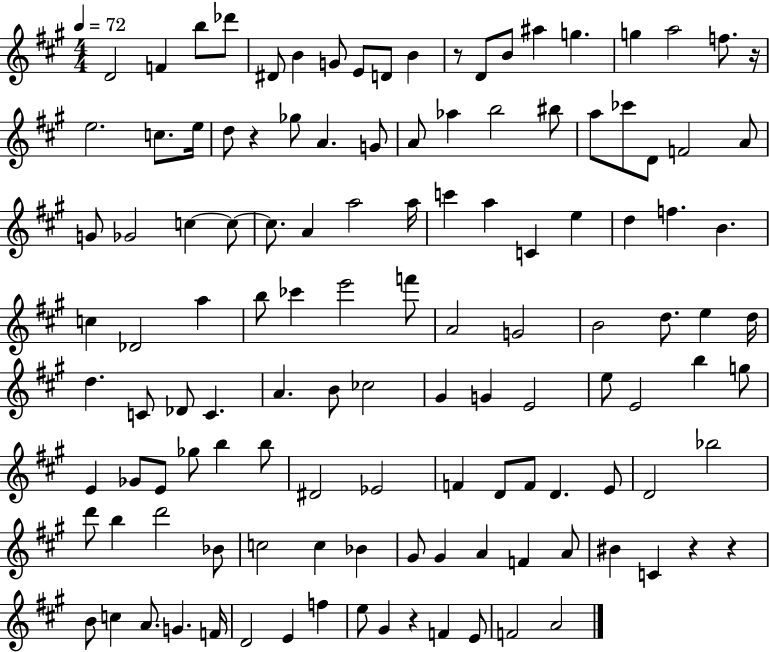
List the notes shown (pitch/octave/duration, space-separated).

D4/h F4/q B5/e Db6/e D#4/e B4/q G4/e E4/e D4/e B4/q R/e D4/e B4/e A#5/q G5/q. G5/q A5/h F5/e. R/s E5/h. C5/e. E5/s D5/e R/q Gb5/e A4/q. G4/e A4/e Ab5/q B5/h B#5/e A5/e Cb6/e D4/e F4/h A4/e G4/e Gb4/h C5/q C5/e C5/e. A4/q A5/h A5/s C6/q A5/q C4/q E5/q D5/q F5/q. B4/q. C5/q Db4/h A5/q B5/e Cb6/q E6/h F6/e A4/h G4/h B4/h D5/e. E5/q D5/s D5/q. C4/e Db4/e C4/q. A4/q. B4/e Cb5/h G#4/q G4/q E4/h E5/e E4/h B5/q G5/e E4/q Gb4/e E4/e Gb5/e B5/q B5/e D#4/h Eb4/h F4/q D4/e F4/e D4/q. E4/e D4/h Bb5/h D6/e B5/q D6/h Bb4/e C5/h C5/q Bb4/q G#4/e G#4/q A4/q F4/q A4/e B#4/q C4/q R/q R/q B4/e C5/q A4/e. G4/q. F4/s D4/h E4/q F5/q E5/e G#4/q R/q F4/q E4/e F4/h A4/h